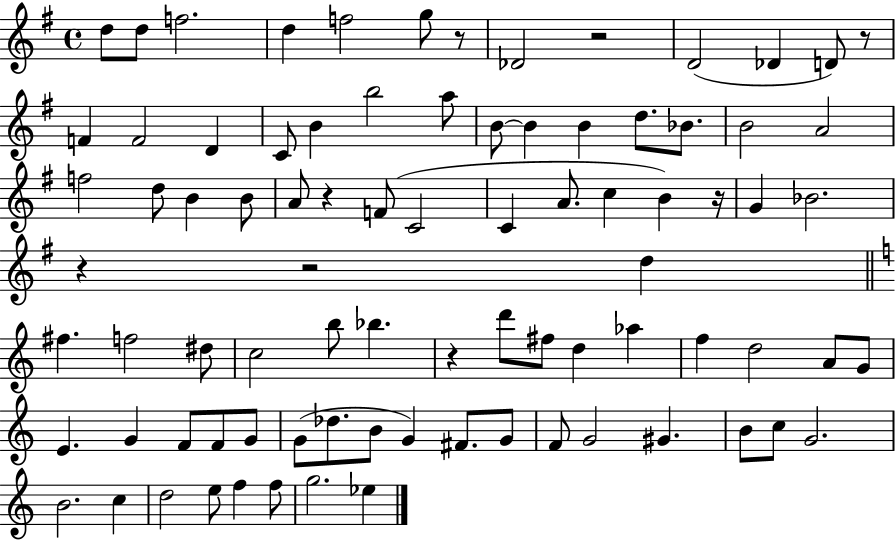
{
  \clef treble
  \time 4/4
  \defaultTimeSignature
  \key g \major
  d''8 d''8 f''2. | d''4 f''2 g''8 r8 | des'2 r2 | d'2( des'4 d'8) r8 | \break f'4 f'2 d'4 | c'8 b'4 b''2 a''8 | b'8~ b'4 b'4 d''8. bes'8. | b'2 a'2 | \break f''2 d''8 b'4 b'8 | a'8 r4 f'8( c'2 | c'4 a'8. c''4 b'4) r16 | g'4 bes'2. | \break r4 r2 d''4 | \bar "||" \break \key c \major fis''4. f''2 dis''8 | c''2 b''8 bes''4. | r4 d'''8 fis''8 d''4 aes''4 | f''4 d''2 a'8 g'8 | \break e'4. g'4 f'8 f'8 g'8 | g'8( des''8. b'8 g'4) fis'8. g'8 | f'8 g'2 gis'4. | b'8 c''8 g'2. | \break b'2. c''4 | d''2 e''8 f''4 f''8 | g''2. ees''4 | \bar "|."
}